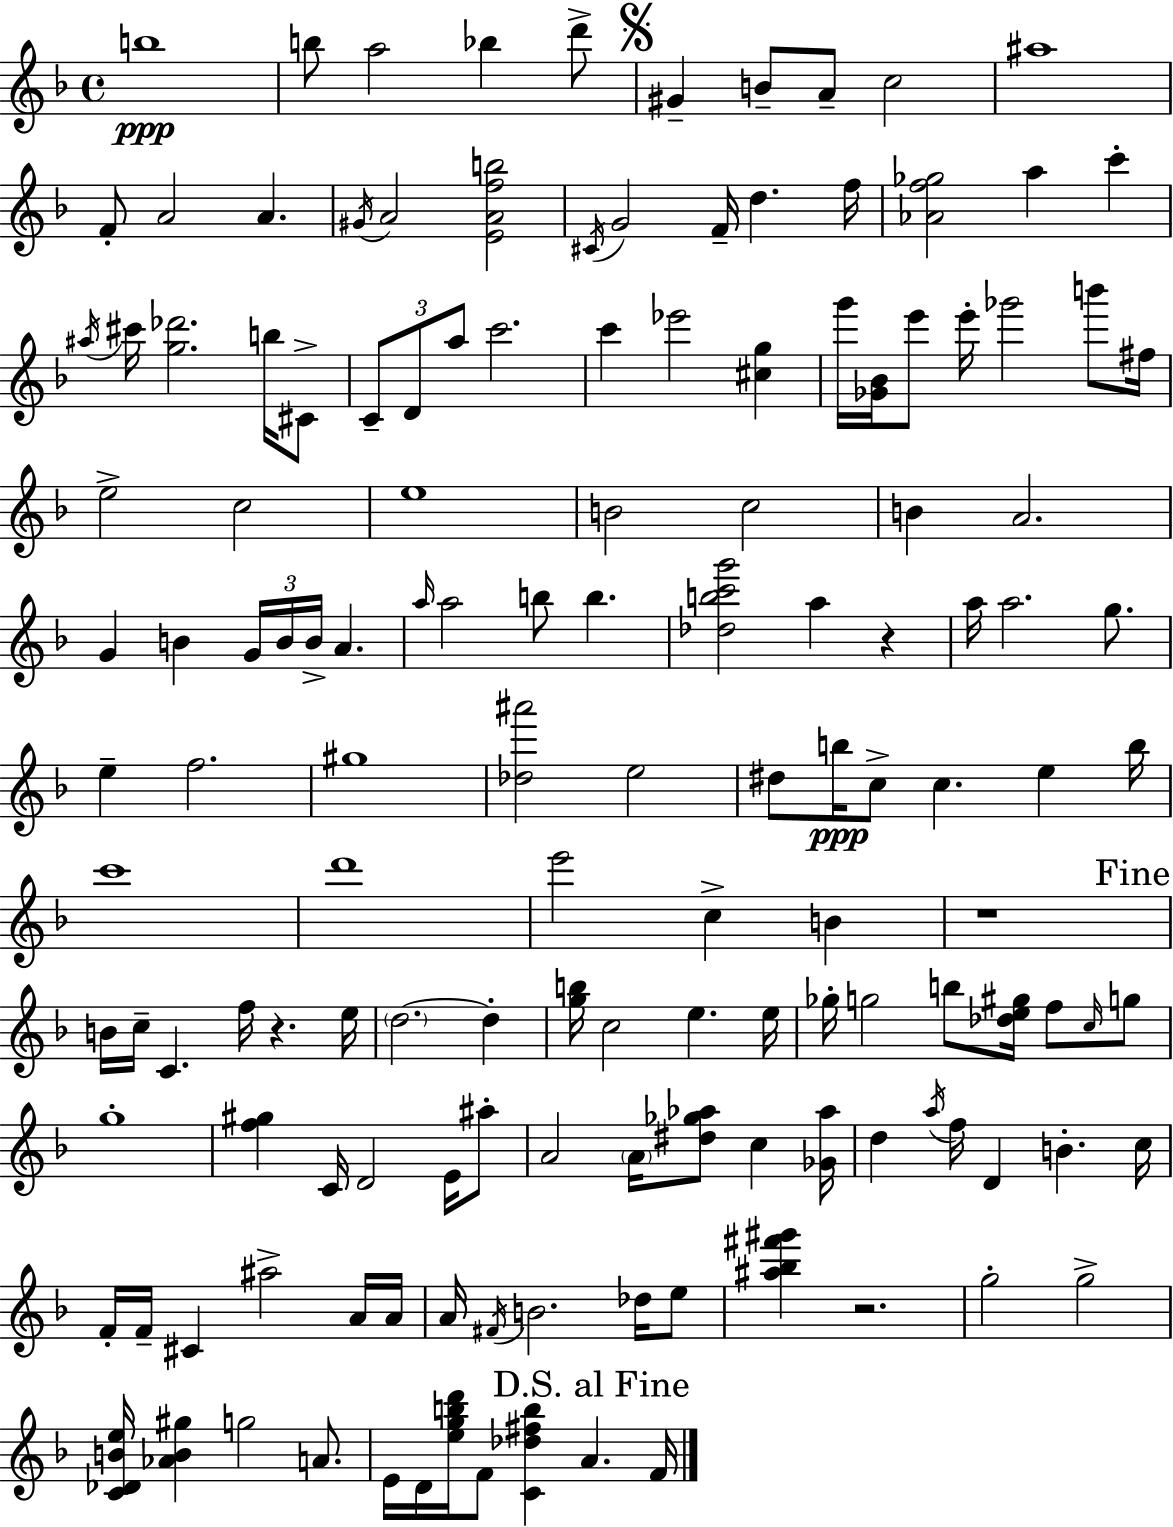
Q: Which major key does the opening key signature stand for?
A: F major